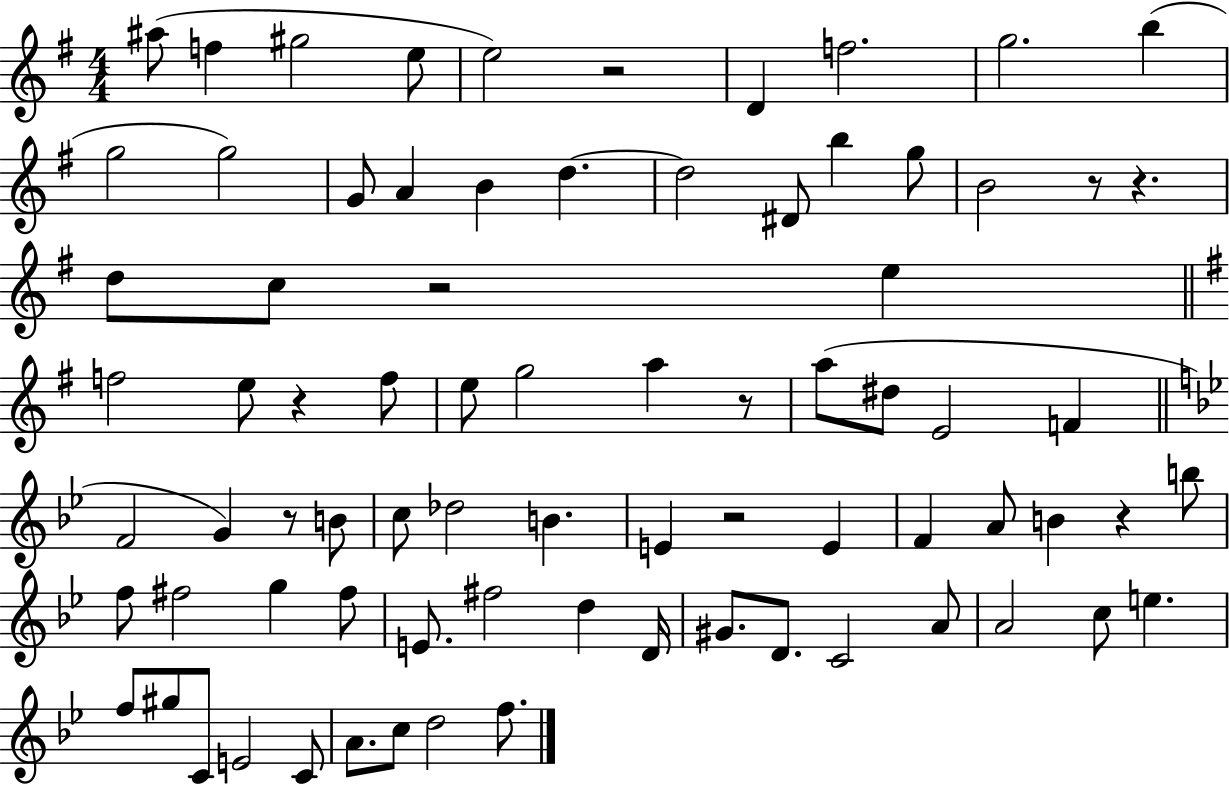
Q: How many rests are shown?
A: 9